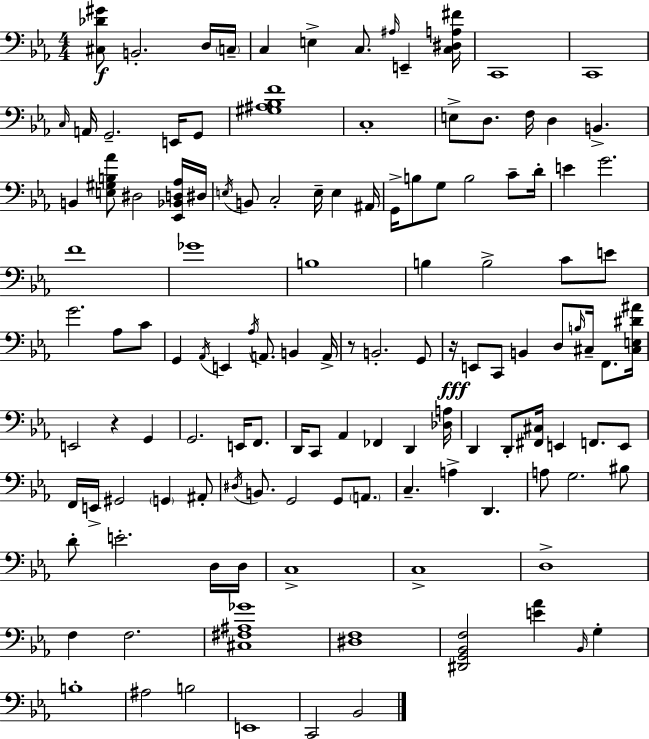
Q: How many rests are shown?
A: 3